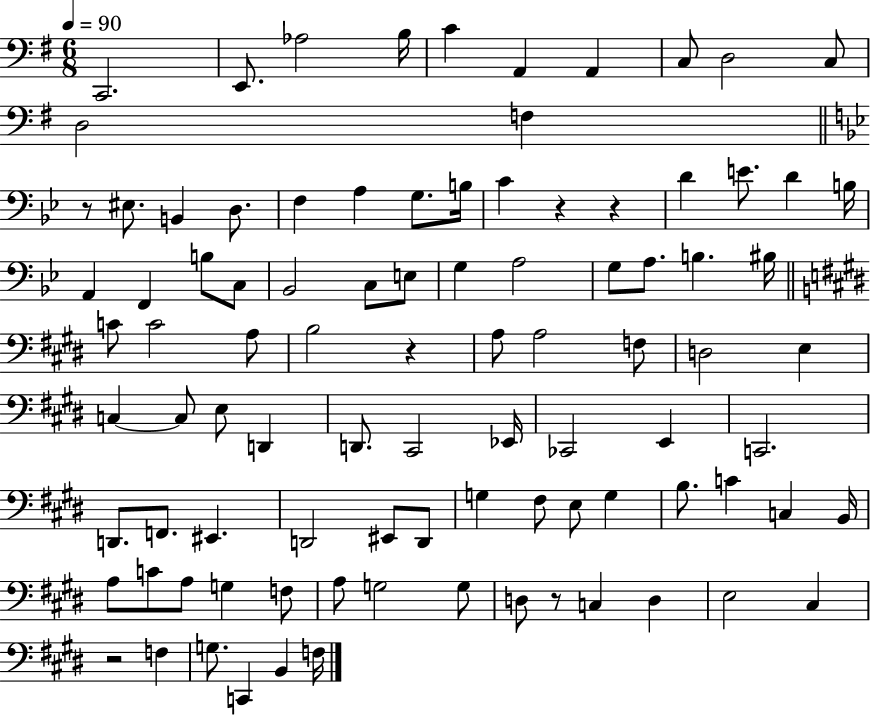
{
  \clef bass
  \numericTimeSignature
  \time 6/8
  \key g \major
  \tempo 4 = 90
  c,2. | e,8. aes2 b16 | c'4 a,4 a,4 | c8 d2 c8 | \break d2 f4 | \bar "||" \break \key g \minor r8 eis8. b,4 d8. | f4 a4 g8. b16 | c'4 r4 r4 | d'4 e'8. d'4 b16 | \break a,4 f,4 b8 c8 | bes,2 c8 e8 | g4 a2 | g8 a8. b4. bis16 | \break \bar "||" \break \key e \major c'8 c'2 a8 | b2 r4 | a8 a2 f8 | d2 e4 | \break c4~ c8 e8 d,4 | d,8. cis,2 ees,16 | ces,2 e,4 | c,2. | \break d,8. f,8. eis,4. | d,2 eis,8 d,8 | g4 fis8 e8 g4 | b8. c'4 c4 b,16 | \break a8 c'8 a8 g4 f8 | a8 g2 g8 | d8 r8 c4 d4 | e2 cis4 | \break r2 f4 | g8. c,4 b,4 f16 | \bar "|."
}